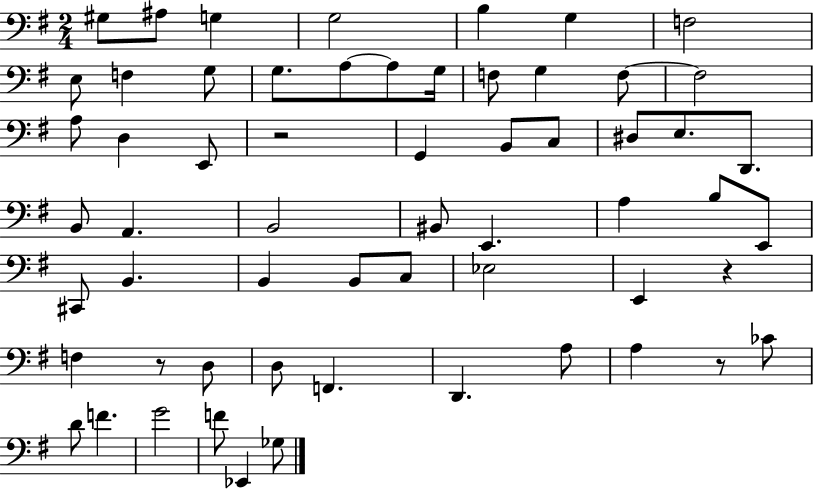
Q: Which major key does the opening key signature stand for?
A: G major